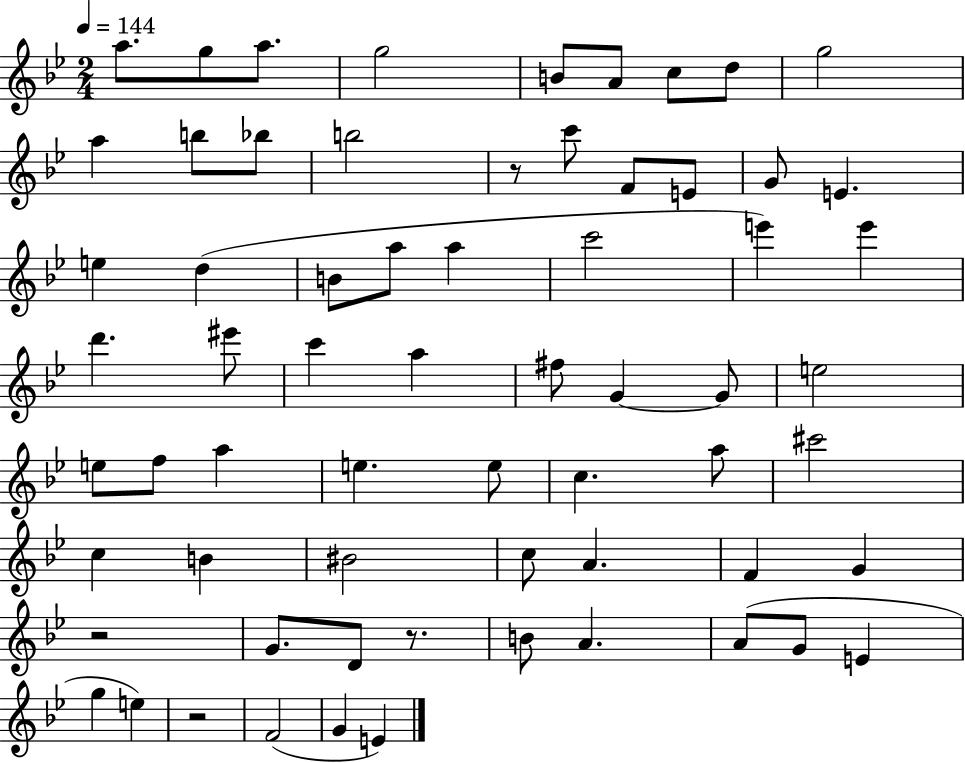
A5/e. G5/e A5/e. G5/h B4/e A4/e C5/e D5/e G5/h A5/q B5/e Bb5/e B5/h R/e C6/e F4/e E4/e G4/e E4/q. E5/q D5/q B4/e A5/e A5/q C6/h E6/q E6/q D6/q. E#6/e C6/q A5/q F#5/e G4/q G4/e E5/h E5/e F5/e A5/q E5/q. E5/e C5/q. A5/e C#6/h C5/q B4/q B#4/h C5/e A4/q. F4/q G4/q R/h G4/e. D4/e R/e. B4/e A4/q. A4/e G4/e E4/q G5/q E5/q R/h F4/h G4/q E4/q